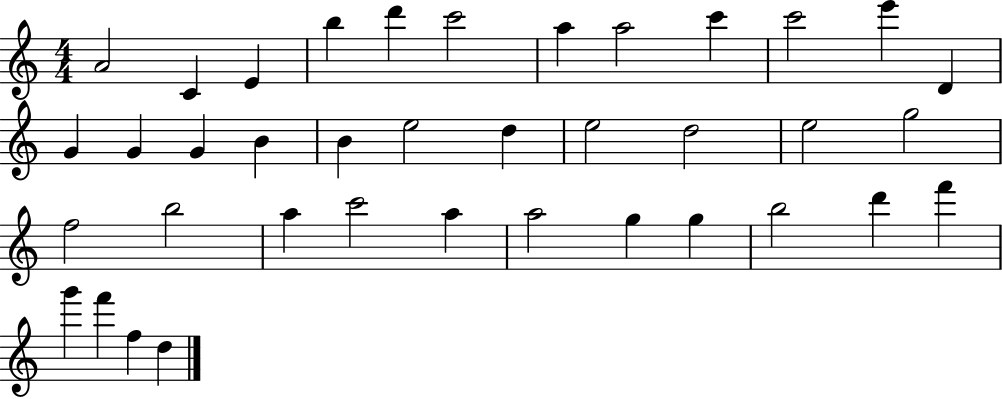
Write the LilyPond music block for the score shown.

{
  \clef treble
  \numericTimeSignature
  \time 4/4
  \key c \major
  a'2 c'4 e'4 | b''4 d'''4 c'''2 | a''4 a''2 c'''4 | c'''2 e'''4 d'4 | \break g'4 g'4 g'4 b'4 | b'4 e''2 d''4 | e''2 d''2 | e''2 g''2 | \break f''2 b''2 | a''4 c'''2 a''4 | a''2 g''4 g''4 | b''2 d'''4 f'''4 | \break g'''4 f'''4 f''4 d''4 | \bar "|."
}